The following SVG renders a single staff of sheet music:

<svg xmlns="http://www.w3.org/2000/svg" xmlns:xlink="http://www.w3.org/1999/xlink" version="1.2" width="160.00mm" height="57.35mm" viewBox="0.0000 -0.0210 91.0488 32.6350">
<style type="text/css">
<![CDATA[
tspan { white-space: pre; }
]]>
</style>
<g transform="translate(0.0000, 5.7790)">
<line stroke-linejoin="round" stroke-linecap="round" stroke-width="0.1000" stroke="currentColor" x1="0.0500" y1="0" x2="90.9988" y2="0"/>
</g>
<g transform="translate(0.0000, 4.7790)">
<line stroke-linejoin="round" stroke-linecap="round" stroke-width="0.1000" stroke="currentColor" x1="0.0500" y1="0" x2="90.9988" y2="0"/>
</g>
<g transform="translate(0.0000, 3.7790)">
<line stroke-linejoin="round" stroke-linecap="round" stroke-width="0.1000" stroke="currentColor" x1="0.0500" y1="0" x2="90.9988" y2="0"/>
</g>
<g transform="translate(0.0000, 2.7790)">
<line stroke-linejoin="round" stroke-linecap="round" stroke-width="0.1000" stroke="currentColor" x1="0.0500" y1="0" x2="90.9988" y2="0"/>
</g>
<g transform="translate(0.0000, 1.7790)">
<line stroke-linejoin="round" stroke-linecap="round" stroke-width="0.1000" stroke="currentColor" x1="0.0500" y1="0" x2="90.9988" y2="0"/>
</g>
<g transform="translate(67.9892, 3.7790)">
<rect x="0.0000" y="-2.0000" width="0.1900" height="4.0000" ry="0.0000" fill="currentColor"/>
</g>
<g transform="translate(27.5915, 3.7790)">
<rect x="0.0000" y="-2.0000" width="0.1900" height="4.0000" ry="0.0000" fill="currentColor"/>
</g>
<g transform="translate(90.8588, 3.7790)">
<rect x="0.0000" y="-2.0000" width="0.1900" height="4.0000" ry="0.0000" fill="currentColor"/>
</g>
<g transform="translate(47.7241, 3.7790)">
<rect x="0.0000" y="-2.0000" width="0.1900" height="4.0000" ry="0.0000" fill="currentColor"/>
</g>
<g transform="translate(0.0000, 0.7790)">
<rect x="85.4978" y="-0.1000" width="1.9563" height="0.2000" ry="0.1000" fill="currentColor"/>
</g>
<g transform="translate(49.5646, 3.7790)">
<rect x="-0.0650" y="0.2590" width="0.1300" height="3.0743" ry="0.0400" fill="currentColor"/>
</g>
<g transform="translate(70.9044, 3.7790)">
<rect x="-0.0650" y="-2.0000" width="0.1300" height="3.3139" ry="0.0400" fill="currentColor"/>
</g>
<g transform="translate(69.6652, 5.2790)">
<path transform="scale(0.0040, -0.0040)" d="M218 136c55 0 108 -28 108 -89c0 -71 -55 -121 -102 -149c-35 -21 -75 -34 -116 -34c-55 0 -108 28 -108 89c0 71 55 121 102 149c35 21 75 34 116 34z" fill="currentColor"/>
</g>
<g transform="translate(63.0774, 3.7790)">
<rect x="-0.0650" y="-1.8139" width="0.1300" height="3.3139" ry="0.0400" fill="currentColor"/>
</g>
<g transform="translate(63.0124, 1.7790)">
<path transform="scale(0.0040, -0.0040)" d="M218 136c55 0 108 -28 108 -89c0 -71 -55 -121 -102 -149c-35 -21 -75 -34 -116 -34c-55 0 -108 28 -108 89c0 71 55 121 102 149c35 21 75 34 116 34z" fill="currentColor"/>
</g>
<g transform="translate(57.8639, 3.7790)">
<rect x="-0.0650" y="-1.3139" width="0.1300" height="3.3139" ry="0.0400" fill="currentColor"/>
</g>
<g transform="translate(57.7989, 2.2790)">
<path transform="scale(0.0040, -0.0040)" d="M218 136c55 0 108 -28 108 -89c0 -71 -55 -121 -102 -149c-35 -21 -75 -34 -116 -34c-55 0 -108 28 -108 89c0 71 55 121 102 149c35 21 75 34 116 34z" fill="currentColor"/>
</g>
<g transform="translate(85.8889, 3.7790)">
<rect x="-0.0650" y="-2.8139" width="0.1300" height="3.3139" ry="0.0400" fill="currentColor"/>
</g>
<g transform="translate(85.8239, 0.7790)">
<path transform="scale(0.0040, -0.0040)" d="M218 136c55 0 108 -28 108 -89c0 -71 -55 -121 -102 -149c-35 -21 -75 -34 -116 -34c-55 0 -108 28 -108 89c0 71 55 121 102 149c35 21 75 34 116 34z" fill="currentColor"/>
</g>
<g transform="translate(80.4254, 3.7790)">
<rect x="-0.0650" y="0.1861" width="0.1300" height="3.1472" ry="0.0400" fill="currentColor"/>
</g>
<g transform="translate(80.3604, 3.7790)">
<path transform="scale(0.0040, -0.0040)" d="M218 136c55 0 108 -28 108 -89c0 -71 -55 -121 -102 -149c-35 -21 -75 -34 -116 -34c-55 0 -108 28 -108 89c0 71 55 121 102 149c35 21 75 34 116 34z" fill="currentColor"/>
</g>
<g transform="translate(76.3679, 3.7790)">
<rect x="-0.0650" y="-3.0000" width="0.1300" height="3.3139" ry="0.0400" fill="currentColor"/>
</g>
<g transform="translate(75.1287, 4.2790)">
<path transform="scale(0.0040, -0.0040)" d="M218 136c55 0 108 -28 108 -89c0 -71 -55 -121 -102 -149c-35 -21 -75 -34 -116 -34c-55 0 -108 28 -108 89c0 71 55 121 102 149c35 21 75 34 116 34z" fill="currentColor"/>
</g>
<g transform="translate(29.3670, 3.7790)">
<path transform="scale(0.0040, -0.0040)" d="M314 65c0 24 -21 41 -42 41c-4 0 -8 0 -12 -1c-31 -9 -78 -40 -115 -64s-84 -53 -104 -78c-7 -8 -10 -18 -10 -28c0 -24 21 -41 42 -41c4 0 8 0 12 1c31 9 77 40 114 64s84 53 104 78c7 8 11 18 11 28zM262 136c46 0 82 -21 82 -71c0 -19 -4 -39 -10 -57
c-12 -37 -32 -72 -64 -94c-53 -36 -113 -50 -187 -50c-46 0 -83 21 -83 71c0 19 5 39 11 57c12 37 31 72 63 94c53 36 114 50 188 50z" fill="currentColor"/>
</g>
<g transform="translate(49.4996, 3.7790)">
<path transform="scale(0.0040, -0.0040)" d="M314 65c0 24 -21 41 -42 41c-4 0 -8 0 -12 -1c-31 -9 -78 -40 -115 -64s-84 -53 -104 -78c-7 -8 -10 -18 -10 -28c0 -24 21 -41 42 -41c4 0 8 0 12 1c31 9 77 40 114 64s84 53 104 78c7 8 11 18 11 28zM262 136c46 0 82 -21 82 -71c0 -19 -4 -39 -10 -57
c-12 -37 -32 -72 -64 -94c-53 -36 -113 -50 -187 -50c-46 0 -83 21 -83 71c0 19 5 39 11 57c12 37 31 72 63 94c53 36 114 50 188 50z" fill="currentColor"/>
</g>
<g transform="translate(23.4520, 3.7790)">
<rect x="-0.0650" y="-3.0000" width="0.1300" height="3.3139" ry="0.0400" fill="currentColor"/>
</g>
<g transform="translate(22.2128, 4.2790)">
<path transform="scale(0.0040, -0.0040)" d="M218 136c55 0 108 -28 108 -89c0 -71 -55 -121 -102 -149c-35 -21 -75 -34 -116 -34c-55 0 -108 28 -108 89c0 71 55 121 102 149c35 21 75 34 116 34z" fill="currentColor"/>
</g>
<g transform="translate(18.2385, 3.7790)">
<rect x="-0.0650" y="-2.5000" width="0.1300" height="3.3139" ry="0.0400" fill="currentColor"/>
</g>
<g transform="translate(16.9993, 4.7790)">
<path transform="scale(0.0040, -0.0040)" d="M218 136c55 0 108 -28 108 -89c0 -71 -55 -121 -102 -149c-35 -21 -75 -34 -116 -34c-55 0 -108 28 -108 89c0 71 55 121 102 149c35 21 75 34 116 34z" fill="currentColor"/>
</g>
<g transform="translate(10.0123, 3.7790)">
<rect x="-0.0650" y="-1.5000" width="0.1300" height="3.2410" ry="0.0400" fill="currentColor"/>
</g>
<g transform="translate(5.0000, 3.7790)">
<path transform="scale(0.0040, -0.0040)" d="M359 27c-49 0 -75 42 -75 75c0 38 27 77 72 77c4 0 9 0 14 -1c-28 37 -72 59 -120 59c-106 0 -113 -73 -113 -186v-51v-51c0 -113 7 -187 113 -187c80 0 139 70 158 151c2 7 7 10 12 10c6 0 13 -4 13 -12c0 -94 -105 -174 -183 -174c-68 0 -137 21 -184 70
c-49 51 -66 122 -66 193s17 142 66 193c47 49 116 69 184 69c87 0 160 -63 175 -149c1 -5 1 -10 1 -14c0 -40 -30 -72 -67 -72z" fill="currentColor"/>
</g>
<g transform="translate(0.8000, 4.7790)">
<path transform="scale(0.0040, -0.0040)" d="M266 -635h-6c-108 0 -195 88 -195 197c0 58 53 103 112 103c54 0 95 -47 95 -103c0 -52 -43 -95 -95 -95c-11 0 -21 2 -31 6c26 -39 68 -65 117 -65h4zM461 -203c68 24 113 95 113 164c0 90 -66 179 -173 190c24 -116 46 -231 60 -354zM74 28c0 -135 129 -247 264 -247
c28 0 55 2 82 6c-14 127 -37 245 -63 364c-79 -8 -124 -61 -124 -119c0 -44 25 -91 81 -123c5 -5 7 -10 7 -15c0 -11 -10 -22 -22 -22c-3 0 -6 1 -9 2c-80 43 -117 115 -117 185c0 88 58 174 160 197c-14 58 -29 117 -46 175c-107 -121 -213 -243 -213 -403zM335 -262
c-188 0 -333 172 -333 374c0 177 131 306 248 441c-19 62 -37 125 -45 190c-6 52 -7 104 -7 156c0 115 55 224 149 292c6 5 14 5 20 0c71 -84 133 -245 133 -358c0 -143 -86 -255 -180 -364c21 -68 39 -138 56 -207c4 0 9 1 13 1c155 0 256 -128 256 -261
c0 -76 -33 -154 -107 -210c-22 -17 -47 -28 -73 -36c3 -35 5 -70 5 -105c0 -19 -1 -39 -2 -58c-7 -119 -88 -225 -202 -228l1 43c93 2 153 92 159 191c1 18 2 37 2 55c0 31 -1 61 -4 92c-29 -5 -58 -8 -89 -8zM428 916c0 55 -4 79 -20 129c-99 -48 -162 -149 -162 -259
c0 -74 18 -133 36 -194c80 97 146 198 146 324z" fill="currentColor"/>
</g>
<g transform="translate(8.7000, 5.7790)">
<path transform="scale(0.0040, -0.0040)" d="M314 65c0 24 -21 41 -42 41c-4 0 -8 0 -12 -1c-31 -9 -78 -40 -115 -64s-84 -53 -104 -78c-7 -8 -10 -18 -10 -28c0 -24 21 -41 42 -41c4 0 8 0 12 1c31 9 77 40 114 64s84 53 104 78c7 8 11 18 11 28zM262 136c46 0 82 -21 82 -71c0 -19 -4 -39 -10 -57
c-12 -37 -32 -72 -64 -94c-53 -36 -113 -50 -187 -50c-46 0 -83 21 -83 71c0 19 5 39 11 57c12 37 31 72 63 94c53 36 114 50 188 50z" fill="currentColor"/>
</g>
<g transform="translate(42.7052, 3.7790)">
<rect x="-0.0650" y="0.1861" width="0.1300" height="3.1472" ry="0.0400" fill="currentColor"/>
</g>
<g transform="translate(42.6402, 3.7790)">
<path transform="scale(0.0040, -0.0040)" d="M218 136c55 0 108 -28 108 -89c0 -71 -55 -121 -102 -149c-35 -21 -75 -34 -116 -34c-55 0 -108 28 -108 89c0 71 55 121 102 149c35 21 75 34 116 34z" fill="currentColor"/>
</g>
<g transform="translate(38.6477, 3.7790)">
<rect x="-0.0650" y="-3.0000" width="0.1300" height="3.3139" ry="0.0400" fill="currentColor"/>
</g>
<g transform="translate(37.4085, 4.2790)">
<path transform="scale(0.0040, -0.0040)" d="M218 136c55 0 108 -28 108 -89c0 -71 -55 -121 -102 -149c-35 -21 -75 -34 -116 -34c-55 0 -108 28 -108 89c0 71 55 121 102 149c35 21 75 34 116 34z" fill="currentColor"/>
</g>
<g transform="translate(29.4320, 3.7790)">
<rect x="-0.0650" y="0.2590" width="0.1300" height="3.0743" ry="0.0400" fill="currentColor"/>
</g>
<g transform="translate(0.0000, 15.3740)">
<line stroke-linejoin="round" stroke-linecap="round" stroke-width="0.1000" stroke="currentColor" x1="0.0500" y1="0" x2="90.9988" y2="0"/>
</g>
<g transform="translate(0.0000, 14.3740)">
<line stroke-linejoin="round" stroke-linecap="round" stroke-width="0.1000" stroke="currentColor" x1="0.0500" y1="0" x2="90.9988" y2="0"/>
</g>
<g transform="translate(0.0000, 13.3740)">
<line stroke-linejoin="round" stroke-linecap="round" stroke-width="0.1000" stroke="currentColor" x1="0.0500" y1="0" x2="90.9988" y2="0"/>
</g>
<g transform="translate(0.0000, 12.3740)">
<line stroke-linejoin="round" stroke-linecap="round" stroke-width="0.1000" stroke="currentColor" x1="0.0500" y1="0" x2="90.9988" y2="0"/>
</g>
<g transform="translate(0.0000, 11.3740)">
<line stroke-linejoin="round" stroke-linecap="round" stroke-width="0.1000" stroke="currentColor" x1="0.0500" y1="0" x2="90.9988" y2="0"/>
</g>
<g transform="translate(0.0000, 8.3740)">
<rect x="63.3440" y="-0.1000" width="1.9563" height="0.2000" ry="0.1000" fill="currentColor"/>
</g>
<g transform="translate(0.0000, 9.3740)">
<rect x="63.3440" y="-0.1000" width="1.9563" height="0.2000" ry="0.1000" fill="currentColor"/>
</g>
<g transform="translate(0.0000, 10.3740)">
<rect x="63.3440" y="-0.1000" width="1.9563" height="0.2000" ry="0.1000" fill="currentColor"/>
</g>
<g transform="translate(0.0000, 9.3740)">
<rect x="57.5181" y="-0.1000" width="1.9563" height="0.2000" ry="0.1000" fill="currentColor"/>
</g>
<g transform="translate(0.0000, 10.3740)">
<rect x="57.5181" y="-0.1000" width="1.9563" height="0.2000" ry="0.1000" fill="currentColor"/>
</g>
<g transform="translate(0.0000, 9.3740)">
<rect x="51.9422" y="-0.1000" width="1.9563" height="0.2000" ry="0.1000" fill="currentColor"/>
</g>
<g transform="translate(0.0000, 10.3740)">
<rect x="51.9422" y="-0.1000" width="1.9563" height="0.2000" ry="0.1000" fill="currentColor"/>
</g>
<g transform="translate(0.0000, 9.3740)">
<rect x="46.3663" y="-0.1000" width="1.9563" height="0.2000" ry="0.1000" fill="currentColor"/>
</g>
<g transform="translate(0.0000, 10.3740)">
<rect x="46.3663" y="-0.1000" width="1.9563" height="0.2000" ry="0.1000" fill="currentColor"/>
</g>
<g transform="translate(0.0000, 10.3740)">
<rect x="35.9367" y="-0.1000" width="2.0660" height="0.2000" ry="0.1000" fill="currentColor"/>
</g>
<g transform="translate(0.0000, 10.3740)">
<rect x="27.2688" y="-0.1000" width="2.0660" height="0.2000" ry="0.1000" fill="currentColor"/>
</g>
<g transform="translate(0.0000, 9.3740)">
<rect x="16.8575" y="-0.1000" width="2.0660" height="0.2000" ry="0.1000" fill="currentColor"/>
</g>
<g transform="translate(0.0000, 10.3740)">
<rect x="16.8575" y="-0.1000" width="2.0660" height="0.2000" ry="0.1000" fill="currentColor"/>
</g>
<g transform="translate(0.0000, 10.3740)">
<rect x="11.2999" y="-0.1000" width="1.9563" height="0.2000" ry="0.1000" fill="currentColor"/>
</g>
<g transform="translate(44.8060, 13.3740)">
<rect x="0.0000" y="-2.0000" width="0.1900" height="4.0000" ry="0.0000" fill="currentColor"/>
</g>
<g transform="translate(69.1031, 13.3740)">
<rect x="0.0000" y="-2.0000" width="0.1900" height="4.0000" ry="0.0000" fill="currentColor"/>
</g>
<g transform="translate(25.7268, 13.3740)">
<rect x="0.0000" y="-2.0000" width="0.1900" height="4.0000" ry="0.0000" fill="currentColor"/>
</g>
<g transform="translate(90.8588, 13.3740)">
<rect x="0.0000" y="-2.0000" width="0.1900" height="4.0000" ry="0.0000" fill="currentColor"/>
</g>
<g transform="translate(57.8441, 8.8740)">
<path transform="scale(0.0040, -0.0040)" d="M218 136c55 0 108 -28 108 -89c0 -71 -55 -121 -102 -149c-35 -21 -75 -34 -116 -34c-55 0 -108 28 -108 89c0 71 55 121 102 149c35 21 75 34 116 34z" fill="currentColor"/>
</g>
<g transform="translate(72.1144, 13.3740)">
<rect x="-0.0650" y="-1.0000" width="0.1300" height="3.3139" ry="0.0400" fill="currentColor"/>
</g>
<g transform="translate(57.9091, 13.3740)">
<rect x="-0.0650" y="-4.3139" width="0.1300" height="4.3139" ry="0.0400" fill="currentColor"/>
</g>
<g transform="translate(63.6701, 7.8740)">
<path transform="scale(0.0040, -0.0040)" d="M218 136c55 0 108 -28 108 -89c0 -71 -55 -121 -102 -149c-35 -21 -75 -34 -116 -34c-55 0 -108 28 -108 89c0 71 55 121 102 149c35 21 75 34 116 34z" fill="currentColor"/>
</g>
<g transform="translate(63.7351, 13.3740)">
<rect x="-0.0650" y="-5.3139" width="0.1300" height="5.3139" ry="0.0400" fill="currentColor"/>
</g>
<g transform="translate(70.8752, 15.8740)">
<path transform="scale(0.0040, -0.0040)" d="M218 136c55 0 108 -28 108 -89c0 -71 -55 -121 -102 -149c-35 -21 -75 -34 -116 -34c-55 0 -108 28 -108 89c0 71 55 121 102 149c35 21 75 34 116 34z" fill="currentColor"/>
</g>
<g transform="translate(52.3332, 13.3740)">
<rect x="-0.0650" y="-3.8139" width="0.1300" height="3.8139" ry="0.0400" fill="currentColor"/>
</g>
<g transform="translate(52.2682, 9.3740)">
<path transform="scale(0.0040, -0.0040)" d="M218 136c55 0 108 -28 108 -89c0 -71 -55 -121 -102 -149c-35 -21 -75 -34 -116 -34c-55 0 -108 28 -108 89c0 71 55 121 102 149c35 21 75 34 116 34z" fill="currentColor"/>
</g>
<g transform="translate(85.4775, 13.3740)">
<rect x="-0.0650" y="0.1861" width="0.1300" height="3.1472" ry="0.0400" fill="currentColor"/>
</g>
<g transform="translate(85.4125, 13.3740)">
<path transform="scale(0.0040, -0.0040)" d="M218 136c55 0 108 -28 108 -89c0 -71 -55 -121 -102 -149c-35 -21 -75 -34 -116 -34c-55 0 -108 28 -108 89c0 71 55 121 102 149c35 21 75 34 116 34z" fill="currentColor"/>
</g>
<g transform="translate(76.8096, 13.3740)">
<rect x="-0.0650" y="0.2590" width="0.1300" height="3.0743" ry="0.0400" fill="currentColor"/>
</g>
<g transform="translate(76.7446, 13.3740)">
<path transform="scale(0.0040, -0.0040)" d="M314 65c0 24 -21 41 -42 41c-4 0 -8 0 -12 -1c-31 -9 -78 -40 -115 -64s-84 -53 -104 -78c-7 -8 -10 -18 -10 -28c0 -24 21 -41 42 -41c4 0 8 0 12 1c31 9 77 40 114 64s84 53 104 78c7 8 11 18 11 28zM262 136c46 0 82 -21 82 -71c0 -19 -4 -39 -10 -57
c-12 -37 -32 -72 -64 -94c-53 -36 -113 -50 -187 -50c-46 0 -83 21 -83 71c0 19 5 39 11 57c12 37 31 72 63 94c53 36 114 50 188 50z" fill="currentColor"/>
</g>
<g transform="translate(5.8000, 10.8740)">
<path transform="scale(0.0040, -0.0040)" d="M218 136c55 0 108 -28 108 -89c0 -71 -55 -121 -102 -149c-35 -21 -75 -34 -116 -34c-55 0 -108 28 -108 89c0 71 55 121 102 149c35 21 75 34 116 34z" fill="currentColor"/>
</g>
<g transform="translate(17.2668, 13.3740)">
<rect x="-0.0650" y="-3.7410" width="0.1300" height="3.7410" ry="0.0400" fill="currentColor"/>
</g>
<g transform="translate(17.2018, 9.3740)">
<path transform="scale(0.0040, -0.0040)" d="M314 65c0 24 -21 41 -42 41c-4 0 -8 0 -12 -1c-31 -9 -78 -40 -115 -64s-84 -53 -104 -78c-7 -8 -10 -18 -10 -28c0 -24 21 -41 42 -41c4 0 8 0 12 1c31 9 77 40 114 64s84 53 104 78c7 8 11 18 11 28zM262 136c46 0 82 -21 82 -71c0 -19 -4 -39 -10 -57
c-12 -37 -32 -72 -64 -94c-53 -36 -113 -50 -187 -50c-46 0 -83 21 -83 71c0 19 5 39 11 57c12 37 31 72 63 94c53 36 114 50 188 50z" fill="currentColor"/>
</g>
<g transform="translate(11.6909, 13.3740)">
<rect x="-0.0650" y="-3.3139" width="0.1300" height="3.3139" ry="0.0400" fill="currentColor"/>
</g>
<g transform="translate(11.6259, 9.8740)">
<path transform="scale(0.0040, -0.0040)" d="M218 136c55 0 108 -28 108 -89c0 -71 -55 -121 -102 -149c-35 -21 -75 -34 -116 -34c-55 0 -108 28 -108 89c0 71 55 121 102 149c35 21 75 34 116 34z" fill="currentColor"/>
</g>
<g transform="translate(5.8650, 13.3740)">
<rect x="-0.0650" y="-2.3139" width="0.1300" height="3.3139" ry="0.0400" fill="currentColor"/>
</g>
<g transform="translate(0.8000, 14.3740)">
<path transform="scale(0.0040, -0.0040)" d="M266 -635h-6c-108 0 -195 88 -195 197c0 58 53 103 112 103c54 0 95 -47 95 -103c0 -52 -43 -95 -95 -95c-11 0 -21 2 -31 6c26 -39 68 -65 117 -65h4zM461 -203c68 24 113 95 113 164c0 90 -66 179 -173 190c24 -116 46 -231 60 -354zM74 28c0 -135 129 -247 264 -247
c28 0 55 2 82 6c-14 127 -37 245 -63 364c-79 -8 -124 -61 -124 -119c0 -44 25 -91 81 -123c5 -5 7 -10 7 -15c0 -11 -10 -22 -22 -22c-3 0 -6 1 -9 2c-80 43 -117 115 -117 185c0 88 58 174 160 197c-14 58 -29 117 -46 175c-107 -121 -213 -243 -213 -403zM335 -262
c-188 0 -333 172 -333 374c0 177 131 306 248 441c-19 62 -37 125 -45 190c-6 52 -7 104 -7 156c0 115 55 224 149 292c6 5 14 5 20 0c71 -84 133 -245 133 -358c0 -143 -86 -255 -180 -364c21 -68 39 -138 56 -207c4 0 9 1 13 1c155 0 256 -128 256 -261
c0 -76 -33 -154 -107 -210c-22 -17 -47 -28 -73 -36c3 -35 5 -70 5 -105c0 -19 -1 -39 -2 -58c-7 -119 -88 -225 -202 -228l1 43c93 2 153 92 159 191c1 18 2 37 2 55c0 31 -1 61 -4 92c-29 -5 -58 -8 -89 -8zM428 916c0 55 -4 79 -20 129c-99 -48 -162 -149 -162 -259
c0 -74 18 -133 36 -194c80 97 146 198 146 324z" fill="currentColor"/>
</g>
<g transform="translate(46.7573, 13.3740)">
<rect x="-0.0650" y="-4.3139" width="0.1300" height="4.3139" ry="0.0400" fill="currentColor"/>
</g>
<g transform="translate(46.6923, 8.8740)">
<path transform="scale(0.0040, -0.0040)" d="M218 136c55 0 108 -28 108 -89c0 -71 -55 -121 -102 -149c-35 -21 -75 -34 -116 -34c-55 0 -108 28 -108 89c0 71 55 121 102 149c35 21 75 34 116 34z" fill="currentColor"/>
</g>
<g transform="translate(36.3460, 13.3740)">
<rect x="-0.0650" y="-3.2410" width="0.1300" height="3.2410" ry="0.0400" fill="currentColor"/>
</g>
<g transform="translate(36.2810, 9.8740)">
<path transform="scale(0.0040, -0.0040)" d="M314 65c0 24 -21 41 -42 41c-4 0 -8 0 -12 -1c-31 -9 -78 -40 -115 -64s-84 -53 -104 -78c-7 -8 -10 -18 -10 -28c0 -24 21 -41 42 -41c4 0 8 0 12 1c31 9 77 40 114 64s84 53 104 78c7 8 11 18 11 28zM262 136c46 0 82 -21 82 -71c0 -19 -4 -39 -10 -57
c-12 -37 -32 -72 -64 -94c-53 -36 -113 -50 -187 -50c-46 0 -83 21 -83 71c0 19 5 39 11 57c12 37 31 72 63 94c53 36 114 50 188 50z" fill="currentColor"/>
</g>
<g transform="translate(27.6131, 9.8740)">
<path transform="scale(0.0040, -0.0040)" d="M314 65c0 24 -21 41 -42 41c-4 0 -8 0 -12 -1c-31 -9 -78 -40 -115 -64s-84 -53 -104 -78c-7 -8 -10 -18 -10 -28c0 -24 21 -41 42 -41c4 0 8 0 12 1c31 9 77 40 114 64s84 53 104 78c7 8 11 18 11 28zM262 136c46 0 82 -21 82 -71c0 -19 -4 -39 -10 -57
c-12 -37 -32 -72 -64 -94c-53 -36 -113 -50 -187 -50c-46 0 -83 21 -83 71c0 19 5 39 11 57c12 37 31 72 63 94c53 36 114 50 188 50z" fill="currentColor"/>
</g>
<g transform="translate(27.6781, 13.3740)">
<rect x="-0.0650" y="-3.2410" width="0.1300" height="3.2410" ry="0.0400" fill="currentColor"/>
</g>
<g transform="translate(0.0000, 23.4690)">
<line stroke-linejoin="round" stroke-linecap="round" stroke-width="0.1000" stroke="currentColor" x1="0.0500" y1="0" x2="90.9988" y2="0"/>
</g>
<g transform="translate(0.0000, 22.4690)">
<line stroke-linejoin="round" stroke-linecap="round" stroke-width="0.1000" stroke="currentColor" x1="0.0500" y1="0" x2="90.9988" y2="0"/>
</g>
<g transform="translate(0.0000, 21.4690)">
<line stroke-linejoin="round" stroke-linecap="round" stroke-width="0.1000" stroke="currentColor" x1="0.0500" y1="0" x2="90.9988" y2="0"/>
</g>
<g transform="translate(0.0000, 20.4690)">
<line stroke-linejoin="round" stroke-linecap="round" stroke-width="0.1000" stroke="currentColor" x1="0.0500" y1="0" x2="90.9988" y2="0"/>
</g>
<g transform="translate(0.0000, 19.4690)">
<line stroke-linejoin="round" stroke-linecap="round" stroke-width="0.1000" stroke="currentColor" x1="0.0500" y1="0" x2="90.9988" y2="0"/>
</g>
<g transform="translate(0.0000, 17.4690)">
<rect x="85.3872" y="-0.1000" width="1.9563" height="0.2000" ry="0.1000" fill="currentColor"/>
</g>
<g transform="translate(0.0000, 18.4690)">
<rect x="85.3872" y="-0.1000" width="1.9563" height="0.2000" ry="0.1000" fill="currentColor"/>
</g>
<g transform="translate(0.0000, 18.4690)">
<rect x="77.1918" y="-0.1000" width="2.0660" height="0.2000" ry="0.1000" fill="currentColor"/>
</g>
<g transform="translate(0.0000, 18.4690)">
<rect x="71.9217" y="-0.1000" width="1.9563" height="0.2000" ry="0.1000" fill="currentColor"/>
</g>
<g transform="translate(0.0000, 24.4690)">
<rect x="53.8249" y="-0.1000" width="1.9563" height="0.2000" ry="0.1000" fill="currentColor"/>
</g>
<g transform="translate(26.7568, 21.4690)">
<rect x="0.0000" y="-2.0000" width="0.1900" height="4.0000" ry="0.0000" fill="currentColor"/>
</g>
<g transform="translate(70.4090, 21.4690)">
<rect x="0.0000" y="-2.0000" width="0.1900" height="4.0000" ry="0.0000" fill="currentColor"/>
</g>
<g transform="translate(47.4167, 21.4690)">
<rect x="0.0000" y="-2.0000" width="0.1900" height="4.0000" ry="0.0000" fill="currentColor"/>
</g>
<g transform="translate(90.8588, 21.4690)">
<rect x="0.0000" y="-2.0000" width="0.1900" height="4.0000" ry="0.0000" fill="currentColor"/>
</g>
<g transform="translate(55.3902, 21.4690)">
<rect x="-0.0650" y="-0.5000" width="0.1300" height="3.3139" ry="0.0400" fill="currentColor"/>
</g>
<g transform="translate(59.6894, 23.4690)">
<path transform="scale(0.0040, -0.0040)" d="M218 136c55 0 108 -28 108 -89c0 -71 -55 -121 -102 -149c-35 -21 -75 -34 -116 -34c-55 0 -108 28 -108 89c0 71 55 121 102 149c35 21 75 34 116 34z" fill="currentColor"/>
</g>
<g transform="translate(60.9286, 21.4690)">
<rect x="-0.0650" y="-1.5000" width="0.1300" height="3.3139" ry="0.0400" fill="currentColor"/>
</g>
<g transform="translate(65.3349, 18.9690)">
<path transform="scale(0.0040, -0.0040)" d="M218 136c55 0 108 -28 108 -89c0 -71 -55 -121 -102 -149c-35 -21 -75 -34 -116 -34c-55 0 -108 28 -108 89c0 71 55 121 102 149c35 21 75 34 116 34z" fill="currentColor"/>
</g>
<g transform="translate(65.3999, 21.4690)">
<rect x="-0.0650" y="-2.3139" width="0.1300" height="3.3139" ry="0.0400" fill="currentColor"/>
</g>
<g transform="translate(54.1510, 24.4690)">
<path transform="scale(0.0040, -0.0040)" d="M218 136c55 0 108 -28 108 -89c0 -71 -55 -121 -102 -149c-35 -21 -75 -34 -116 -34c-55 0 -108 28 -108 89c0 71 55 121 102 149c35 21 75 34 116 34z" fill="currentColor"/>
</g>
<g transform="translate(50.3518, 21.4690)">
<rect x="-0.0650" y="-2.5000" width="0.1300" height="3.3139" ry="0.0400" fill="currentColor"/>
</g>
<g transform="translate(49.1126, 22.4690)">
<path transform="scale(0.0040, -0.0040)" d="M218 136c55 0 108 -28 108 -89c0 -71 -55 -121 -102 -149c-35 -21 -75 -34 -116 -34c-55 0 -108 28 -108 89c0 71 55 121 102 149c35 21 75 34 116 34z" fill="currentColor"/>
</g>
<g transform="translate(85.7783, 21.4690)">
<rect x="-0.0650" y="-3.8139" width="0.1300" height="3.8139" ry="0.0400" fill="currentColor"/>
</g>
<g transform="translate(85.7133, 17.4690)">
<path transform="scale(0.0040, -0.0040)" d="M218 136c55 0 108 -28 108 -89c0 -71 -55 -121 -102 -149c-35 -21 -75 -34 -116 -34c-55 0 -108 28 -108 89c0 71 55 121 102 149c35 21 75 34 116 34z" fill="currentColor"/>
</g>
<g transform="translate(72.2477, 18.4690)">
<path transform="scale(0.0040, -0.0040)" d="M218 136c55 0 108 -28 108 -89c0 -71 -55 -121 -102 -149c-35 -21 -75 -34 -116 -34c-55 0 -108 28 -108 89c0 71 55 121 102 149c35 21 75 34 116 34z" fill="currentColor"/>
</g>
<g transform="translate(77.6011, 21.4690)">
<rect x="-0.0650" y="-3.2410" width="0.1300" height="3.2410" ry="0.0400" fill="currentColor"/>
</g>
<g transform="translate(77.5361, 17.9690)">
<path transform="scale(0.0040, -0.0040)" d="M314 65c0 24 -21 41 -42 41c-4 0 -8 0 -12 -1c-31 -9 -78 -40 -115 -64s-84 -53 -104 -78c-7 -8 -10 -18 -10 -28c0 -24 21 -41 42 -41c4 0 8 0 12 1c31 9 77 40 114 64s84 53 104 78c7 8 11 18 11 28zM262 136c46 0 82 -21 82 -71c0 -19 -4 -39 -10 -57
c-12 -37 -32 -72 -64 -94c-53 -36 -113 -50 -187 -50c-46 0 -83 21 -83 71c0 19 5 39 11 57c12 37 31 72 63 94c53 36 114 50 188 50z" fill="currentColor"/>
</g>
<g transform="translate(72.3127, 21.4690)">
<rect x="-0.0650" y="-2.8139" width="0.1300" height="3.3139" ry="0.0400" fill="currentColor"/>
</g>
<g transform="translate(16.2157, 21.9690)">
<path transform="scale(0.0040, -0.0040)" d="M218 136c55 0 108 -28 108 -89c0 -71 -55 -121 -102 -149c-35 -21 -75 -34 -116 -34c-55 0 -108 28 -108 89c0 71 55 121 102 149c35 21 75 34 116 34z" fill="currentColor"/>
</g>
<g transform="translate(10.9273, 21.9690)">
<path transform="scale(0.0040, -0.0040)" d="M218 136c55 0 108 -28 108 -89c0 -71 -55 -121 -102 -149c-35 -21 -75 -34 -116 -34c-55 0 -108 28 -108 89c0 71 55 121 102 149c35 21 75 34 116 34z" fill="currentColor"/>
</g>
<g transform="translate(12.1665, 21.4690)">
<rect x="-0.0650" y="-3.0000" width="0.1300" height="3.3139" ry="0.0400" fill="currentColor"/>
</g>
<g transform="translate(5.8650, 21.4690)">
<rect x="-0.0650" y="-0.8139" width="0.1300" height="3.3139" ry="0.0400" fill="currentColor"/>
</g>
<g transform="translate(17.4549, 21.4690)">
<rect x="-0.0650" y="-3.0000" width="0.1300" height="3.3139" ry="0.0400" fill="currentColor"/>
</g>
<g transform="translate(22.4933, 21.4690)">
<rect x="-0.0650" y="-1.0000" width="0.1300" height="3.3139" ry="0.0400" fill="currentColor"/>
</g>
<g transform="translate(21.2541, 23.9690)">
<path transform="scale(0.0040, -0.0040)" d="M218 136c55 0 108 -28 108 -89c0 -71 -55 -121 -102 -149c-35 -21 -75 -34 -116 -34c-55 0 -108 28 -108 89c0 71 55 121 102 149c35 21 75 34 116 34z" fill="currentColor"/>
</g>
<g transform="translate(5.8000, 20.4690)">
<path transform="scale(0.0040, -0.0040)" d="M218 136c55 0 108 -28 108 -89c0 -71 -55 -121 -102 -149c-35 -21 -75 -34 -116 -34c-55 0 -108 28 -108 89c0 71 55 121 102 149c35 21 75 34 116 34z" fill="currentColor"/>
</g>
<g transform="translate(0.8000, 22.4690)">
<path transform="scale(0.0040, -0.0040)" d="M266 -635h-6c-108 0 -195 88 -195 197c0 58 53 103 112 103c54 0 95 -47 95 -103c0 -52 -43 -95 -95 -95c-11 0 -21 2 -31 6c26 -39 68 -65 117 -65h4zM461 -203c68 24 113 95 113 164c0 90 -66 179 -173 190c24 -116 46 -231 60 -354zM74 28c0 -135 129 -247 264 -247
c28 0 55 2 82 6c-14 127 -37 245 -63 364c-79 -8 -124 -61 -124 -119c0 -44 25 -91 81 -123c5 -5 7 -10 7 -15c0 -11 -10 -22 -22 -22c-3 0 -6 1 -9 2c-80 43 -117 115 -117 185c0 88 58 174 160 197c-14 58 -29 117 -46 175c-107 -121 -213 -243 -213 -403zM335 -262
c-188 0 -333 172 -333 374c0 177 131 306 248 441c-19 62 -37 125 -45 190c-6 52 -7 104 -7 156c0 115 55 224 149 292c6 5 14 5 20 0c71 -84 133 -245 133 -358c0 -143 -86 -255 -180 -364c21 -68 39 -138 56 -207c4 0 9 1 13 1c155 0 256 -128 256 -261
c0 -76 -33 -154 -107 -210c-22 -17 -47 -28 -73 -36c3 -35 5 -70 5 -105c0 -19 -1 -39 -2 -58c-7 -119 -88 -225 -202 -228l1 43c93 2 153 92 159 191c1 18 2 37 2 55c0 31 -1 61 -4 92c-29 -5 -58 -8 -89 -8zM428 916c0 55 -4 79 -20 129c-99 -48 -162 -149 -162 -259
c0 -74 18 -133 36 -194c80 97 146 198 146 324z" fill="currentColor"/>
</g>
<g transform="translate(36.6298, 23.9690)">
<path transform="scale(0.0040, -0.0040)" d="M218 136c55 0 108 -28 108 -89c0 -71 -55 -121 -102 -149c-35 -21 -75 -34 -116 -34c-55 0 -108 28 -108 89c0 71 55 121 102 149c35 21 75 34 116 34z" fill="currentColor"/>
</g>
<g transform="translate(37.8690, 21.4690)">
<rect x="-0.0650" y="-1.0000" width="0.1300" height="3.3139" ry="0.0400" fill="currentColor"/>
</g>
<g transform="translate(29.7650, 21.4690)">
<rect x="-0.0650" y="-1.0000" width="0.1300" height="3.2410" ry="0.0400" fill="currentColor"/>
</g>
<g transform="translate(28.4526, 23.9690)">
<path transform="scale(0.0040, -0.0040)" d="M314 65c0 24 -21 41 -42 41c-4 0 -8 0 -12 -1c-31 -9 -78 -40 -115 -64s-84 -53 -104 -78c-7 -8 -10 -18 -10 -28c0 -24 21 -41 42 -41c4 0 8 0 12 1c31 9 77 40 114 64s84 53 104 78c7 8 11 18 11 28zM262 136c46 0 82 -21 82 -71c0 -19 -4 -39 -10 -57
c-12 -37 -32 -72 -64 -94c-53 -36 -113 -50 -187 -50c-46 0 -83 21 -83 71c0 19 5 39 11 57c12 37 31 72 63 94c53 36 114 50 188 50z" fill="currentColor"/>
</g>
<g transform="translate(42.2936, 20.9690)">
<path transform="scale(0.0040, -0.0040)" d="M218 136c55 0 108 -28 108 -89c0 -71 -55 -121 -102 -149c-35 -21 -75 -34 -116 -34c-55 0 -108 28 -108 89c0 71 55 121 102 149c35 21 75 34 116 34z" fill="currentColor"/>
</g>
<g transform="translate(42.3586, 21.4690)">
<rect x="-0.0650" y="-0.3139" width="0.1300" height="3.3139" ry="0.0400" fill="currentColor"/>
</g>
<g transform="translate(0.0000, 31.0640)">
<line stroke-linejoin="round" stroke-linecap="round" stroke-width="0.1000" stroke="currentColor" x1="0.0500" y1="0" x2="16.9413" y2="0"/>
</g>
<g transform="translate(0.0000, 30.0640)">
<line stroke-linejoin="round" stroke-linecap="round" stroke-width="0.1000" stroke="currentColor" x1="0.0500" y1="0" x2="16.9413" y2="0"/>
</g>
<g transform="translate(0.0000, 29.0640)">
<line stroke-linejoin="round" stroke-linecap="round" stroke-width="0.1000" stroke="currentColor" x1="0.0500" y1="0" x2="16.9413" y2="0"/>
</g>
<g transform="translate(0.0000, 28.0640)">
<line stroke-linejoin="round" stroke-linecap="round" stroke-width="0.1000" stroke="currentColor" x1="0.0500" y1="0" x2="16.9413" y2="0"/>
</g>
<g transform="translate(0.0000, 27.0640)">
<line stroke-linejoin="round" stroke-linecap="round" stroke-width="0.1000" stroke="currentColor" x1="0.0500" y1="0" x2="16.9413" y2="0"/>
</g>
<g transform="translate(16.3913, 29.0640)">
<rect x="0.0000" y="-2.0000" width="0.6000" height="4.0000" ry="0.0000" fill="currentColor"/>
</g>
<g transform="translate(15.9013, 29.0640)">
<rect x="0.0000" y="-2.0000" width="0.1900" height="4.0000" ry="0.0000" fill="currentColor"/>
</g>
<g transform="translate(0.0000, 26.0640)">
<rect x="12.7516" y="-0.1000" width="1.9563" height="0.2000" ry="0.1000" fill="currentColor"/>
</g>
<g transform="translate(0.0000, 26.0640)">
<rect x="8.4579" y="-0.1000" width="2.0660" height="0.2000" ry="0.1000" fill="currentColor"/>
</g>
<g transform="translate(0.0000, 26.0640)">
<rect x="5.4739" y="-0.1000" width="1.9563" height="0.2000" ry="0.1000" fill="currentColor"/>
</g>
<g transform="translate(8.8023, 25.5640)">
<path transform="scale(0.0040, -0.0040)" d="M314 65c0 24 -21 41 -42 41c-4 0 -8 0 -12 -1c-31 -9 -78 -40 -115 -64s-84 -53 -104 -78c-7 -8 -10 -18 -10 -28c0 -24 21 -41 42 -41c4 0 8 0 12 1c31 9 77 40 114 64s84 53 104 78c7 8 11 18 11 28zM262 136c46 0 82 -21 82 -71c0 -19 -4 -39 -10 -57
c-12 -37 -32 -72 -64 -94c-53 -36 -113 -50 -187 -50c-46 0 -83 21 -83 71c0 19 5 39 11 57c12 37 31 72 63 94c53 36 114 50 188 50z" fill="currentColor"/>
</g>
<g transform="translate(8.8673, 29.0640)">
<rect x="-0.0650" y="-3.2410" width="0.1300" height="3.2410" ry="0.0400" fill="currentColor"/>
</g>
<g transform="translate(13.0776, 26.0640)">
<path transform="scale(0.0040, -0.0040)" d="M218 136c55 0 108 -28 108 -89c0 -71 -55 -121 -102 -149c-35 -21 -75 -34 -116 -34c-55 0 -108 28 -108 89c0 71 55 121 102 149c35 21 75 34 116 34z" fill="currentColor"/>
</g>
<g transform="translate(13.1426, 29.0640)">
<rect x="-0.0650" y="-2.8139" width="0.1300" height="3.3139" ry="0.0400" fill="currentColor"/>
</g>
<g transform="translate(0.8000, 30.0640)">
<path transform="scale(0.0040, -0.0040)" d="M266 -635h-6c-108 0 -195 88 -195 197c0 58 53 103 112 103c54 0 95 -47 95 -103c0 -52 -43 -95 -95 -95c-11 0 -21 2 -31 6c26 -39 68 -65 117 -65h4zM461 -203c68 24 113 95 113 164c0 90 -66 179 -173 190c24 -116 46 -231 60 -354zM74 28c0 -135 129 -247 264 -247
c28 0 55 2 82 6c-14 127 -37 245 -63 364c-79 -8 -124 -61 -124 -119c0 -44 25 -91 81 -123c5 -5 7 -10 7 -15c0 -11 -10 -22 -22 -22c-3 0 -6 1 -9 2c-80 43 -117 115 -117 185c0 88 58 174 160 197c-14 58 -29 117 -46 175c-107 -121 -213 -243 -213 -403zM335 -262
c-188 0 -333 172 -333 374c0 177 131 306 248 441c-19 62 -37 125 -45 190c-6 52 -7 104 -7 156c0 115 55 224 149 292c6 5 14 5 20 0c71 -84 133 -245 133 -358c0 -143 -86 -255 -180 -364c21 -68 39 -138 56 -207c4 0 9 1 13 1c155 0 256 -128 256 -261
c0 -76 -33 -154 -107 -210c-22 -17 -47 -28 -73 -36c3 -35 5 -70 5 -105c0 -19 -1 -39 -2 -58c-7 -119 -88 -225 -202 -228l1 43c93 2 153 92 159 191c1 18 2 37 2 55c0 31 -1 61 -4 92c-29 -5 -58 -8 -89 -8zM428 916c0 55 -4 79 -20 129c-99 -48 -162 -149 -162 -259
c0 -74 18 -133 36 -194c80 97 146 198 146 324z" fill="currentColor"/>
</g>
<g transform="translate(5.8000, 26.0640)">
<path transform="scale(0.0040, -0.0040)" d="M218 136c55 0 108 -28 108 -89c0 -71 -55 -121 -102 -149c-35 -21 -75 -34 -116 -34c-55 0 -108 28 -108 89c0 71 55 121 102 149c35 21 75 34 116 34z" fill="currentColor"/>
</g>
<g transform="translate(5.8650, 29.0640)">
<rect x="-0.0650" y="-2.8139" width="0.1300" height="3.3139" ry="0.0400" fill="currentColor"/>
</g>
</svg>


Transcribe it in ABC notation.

X:1
T:
M:C
L:1/8
K:C
E4 G2 A2 | B4 A2 B2 | B4 e2 f2 | F2 A2 B2 a2 |
g2 b2 c'4 | b4 b4 | d'2 c'2 d'2 f'2 | D2 B4 B2 |
d2 A2 A2 D2 | D4 D2 c2 | G2 C2 E2 g2 | a2 b4 c'2 |
a2 b4 a2 |]